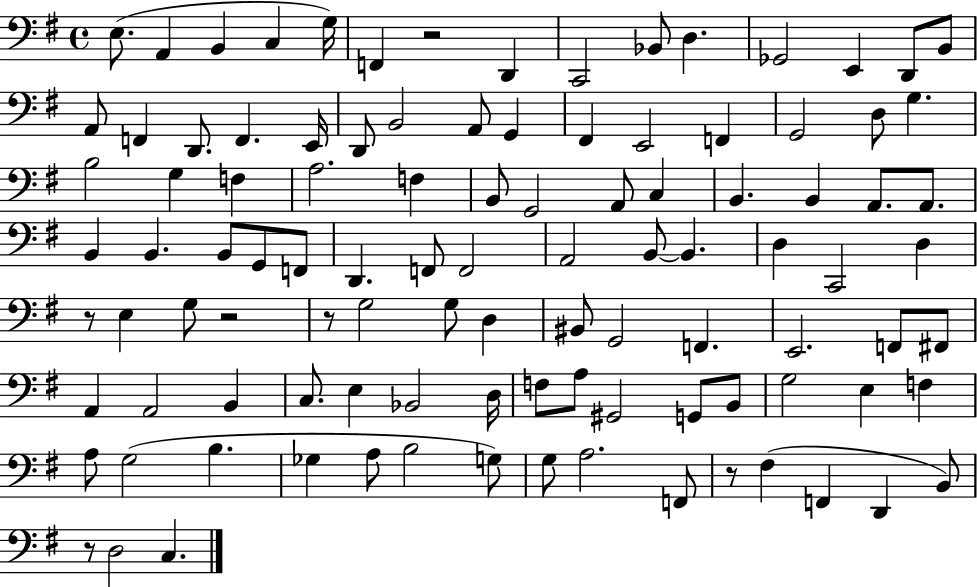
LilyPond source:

{
  \clef bass
  \time 4/4
  \defaultTimeSignature
  \key g \major
  e8.( a,4 b,4 c4 g16) | f,4 r2 d,4 | c,2 bes,8 d4. | ges,2 e,4 d,8 b,8 | \break a,8 f,4 d,8. f,4. e,16 | d,8 b,2 a,8 g,4 | fis,4 e,2 f,4 | g,2 d8 g4. | \break b2 g4 f4 | a2. f4 | b,8 g,2 a,8 c4 | b,4. b,4 a,8. a,8. | \break b,4 b,4. b,8 g,8 f,8 | d,4. f,8 f,2 | a,2 b,8~ b,4. | d4 c,2 d4 | \break r8 e4 g8 r2 | r8 g2 g8 d4 | bis,8 g,2 f,4. | e,2. f,8 fis,8 | \break a,4 a,2 b,4 | c8. e4 bes,2 d16 | f8 a8 gis,2 g,8 b,8 | g2 e4 f4 | \break a8 g2( b4. | ges4 a8 b2 g8) | g8 a2. f,8 | r8 fis4( f,4 d,4 b,8) | \break r8 d2 c4. | \bar "|."
}